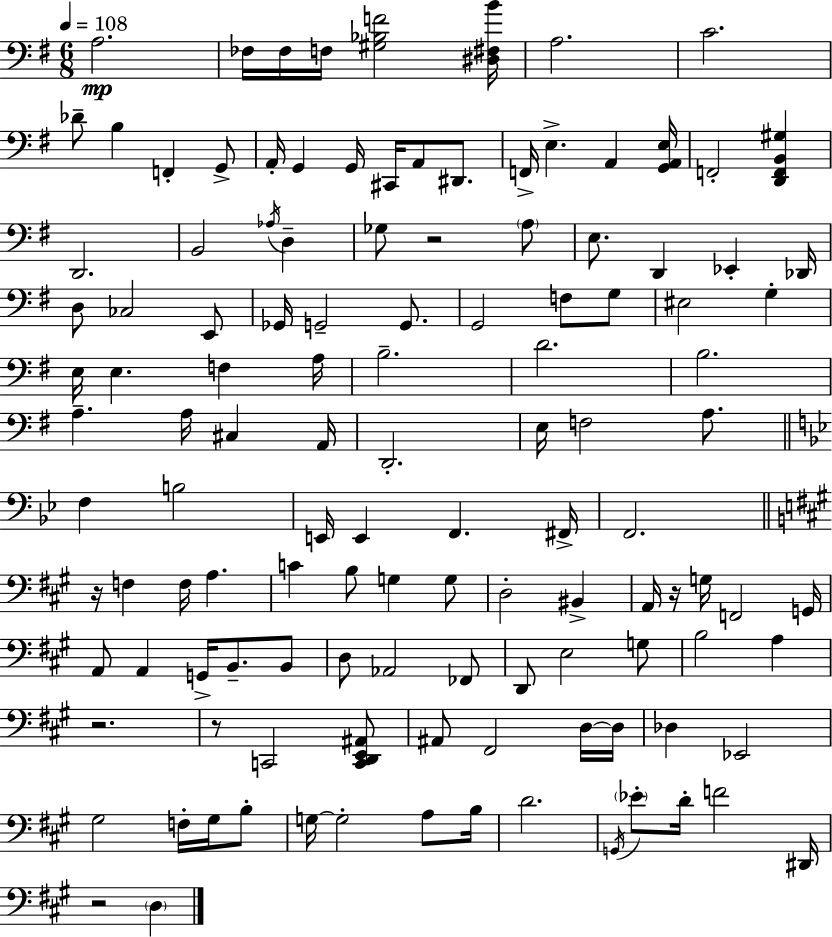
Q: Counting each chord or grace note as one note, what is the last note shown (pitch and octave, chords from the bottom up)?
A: D3